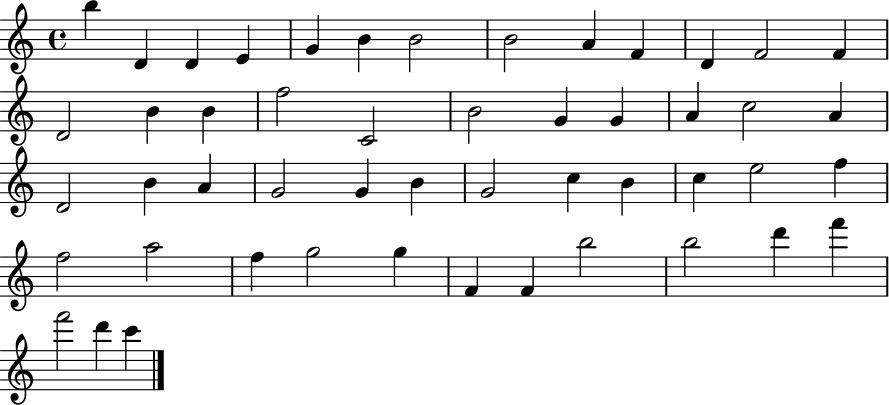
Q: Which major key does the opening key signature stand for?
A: C major